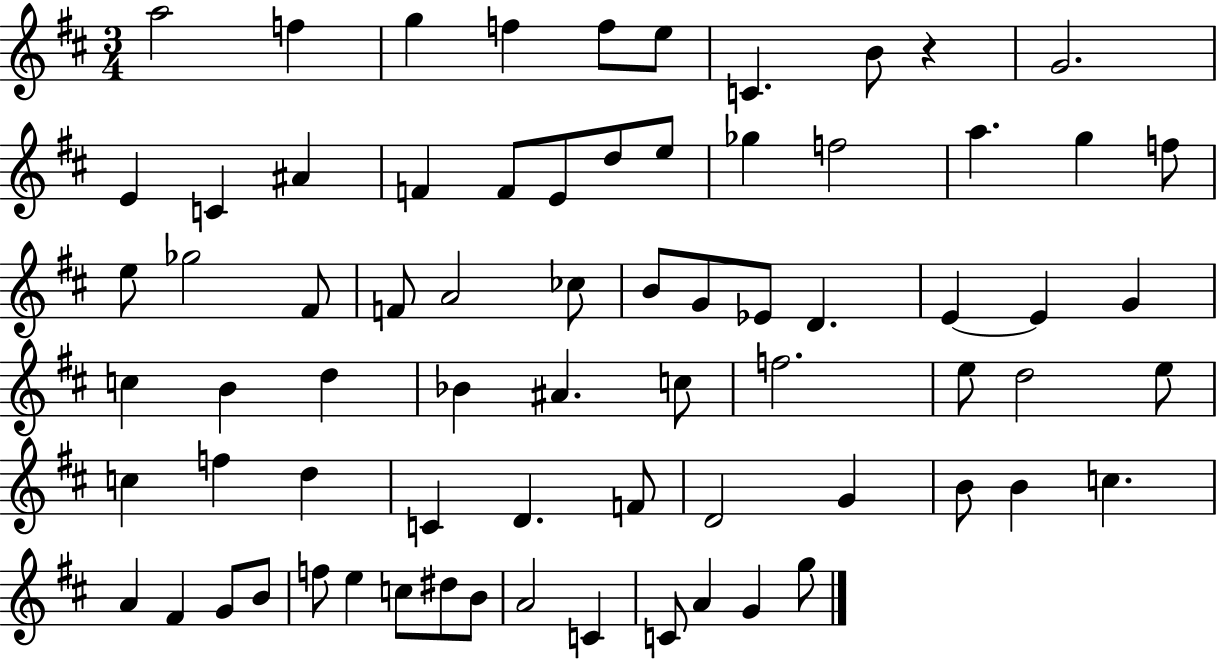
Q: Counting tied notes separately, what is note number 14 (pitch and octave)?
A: F4